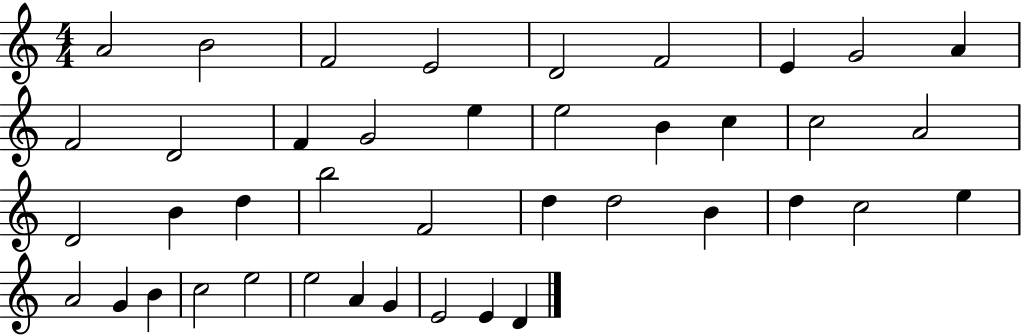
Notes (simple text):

A4/h B4/h F4/h E4/h D4/h F4/h E4/q G4/h A4/q F4/h D4/h F4/q G4/h E5/q E5/h B4/q C5/q C5/h A4/h D4/h B4/q D5/q B5/h F4/h D5/q D5/h B4/q D5/q C5/h E5/q A4/h G4/q B4/q C5/h E5/h E5/h A4/q G4/q E4/h E4/q D4/q